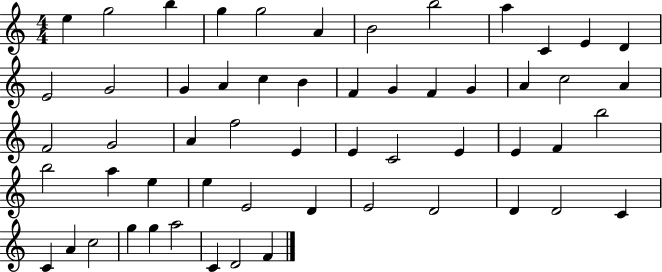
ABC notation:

X:1
T:
M:4/4
L:1/8
K:C
e2 g4 b2 | g2 g4 A2 | B4 b4 | a2 C2 E2 D2 |
E4 G4 | G2 A2 c2 B2 | F2 G2 F2 G2 | A2 c4 A2 |
F4 G4 | A2 f4 E2 | E2 C4 E2 | E2 F2 b4 |
b4 a2 e2 | e2 E4 D2 | E4 D4 | D2 D4 C2 |
C2 A2 c4 | g2 g2 a4 | C2 D4 F2 |]